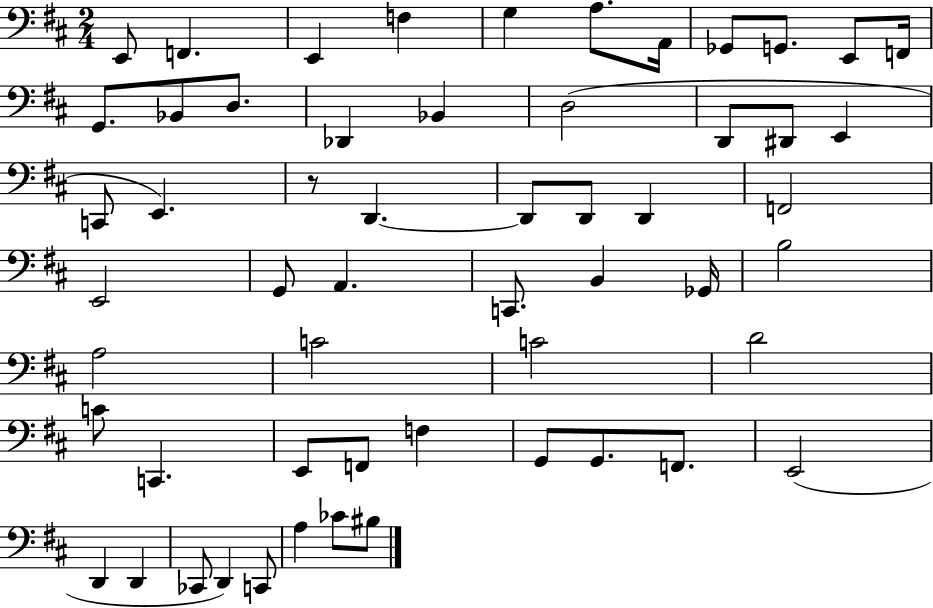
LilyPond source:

{
  \clef bass
  \numericTimeSignature
  \time 2/4
  \key d \major
  e,8 f,4. | e,4 f4 | g4 a8. a,16 | ges,8 g,8. e,8 f,16 | \break g,8. bes,8 d8. | des,4 bes,4 | d2( | d,8 dis,8 e,4 | \break c,8 e,4.) | r8 d,4.~ | d,8 d,8 d,4 | f,2 | \break e,2 | g,8 a,4. | c,8. b,4 ges,16 | b2 | \break a2 | c'2 | c'2 | d'2 | \break c'8 c,4. | e,8 f,8 f4 | g,8 g,8. f,8. | e,2( | \break d,4 d,4 | ces,8 d,4) c,8 | a4 ces'8 bis8 | \bar "|."
}